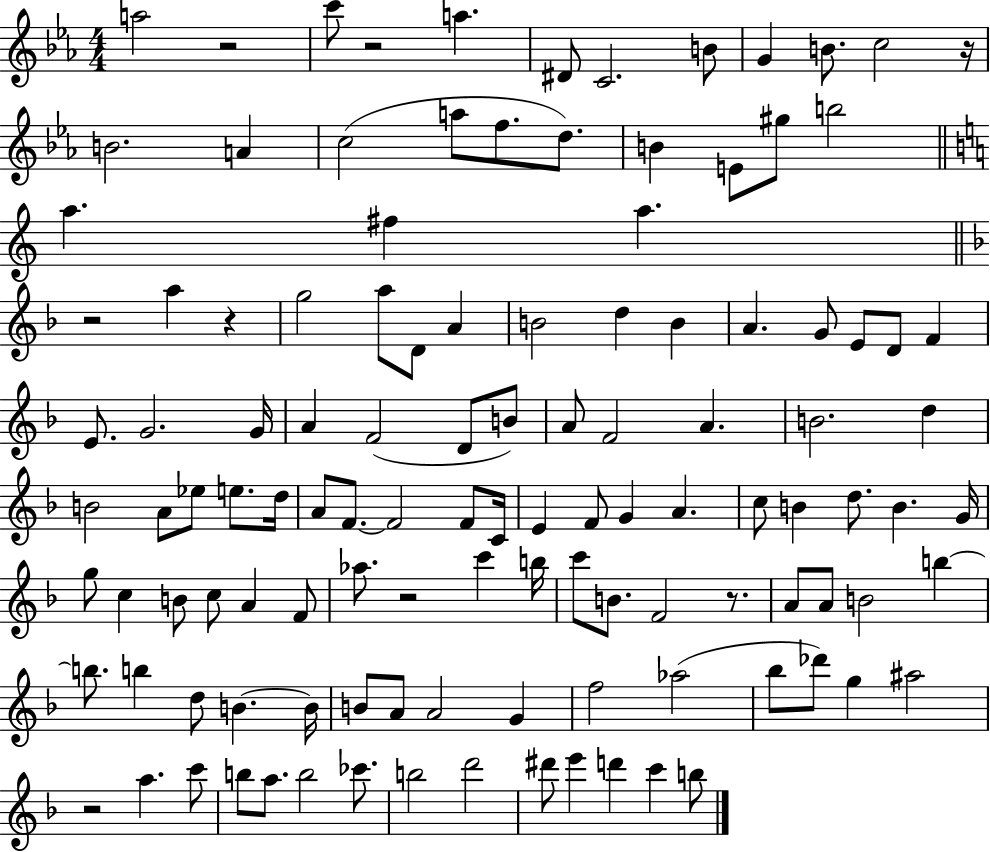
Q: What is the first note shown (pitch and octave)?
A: A5